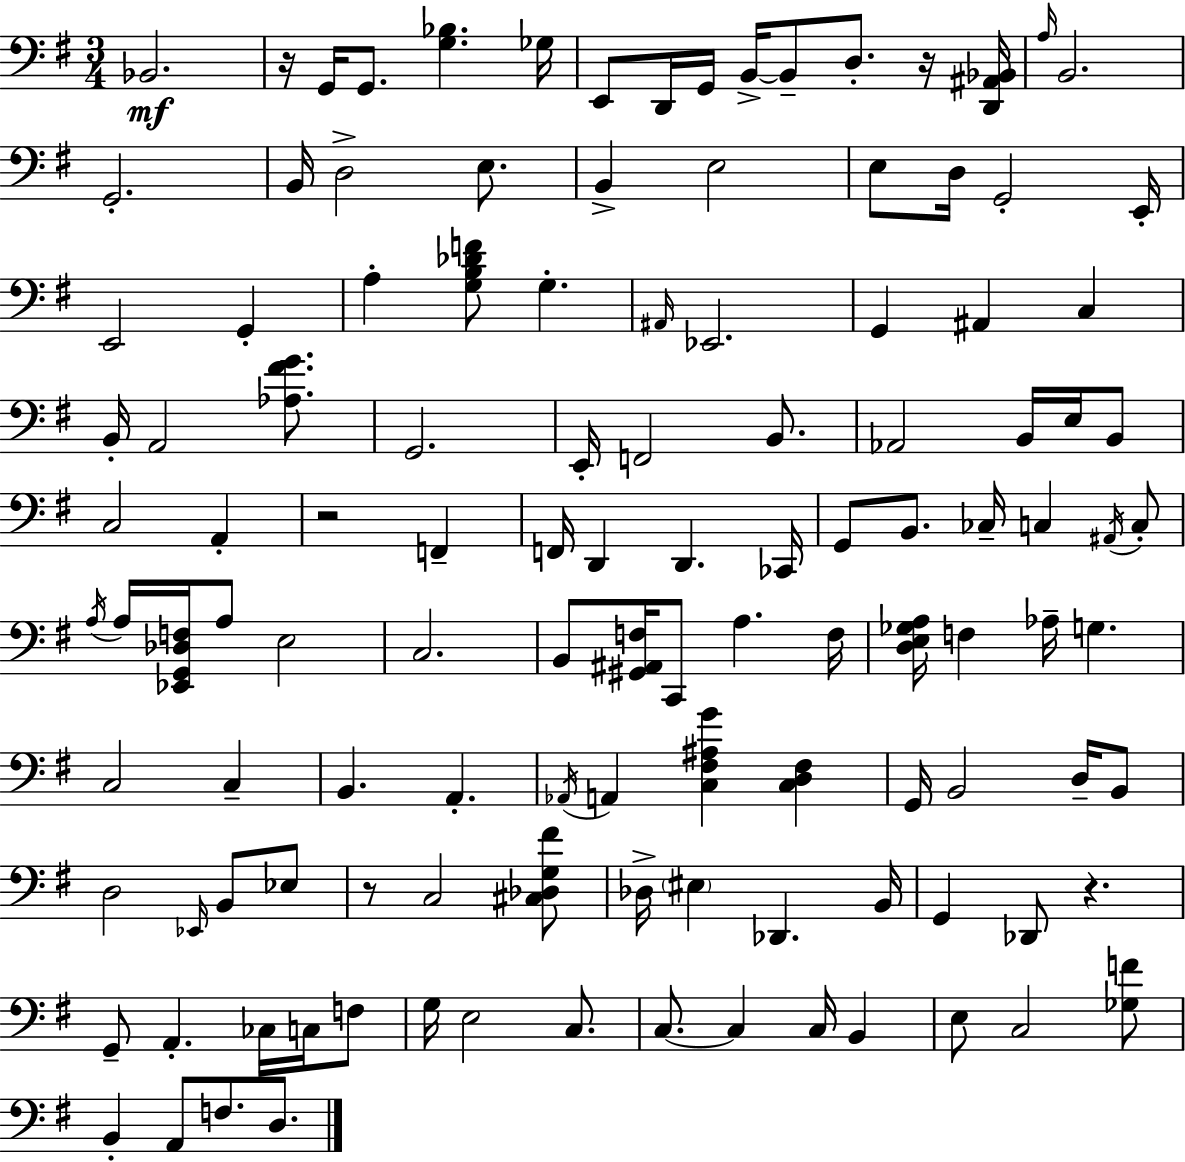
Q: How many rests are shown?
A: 5